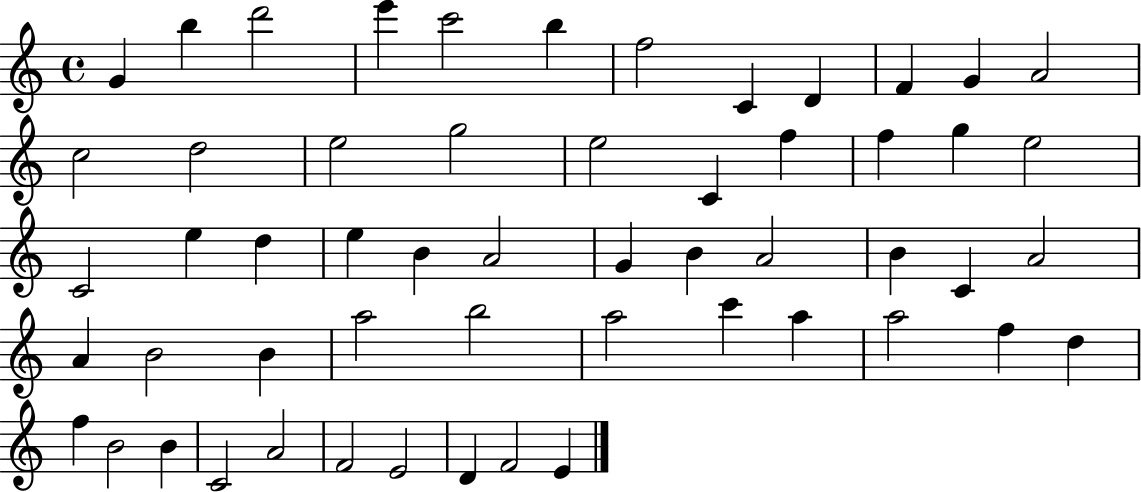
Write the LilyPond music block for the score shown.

{
  \clef treble
  \time 4/4
  \defaultTimeSignature
  \key c \major
  g'4 b''4 d'''2 | e'''4 c'''2 b''4 | f''2 c'4 d'4 | f'4 g'4 a'2 | \break c''2 d''2 | e''2 g''2 | e''2 c'4 f''4 | f''4 g''4 e''2 | \break c'2 e''4 d''4 | e''4 b'4 a'2 | g'4 b'4 a'2 | b'4 c'4 a'2 | \break a'4 b'2 b'4 | a''2 b''2 | a''2 c'''4 a''4 | a''2 f''4 d''4 | \break f''4 b'2 b'4 | c'2 a'2 | f'2 e'2 | d'4 f'2 e'4 | \break \bar "|."
}